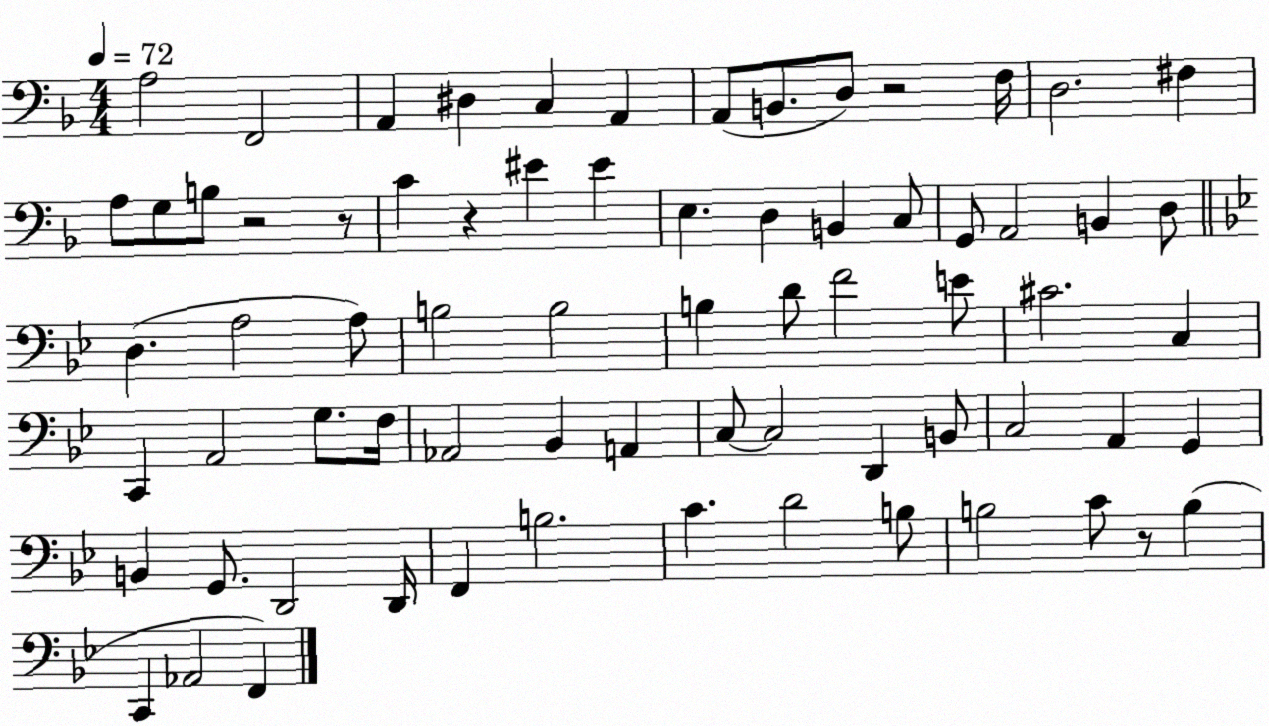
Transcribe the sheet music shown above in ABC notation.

X:1
T:
M:4/4
L:1/8
Q:1/4=72
K:F clef=bass
A,4 F,,4 | A,,2 ^D,2 C,2 A,,2 | (A,, =B,,3/2 D,) z4 F,/2 | D,6 ^F,2 |
A, G, =B, z4 z | C2 z2 ^E2 ^E2 | E,3 D,2 =B,,2 C, | G,, A,,4 =B,,2 D, ||
K:Bb clef=bass
(D,3 A,4 A,) | =B,4 =B,4 | =B,2 D F4 =E | ^C6 =C,2 |
C,,2 A,,4 G,3/2 F,/2 | _A,,4 B,,2 =A,,2 | C,- C,4 D,,2 =B,, | C,4 A,,2 G,,2 |
=B,,2 G,,3/2 D,,4 D,,/2 | F,,2 =B,6 | C3 D4 =B, | =B,4 C z (=B,2 |
C,,2 _A,,4 F,,2) |]